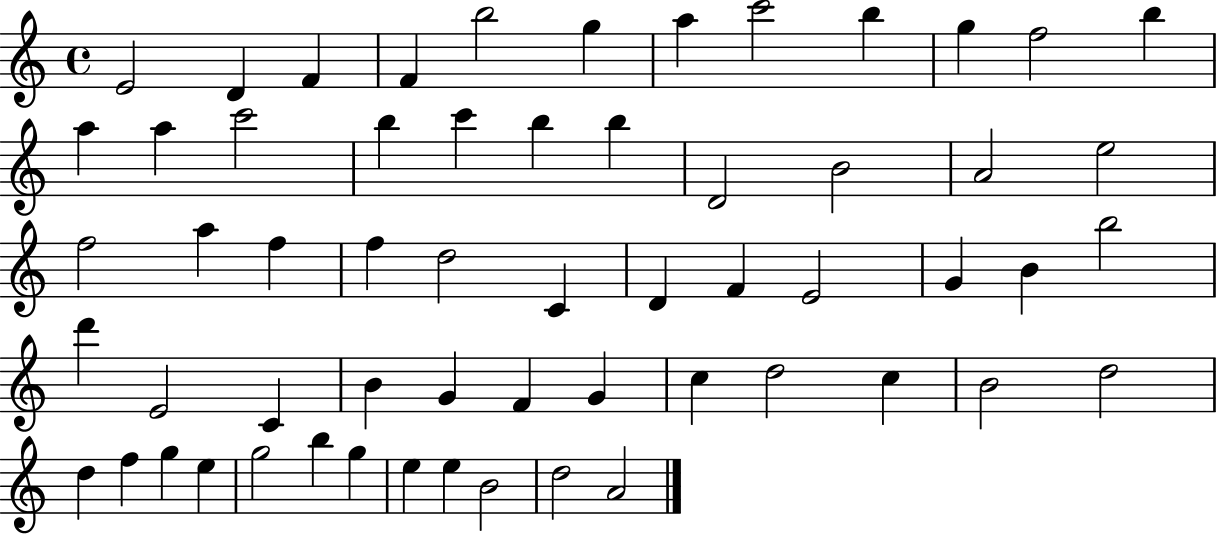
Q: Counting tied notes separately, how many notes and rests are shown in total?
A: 59